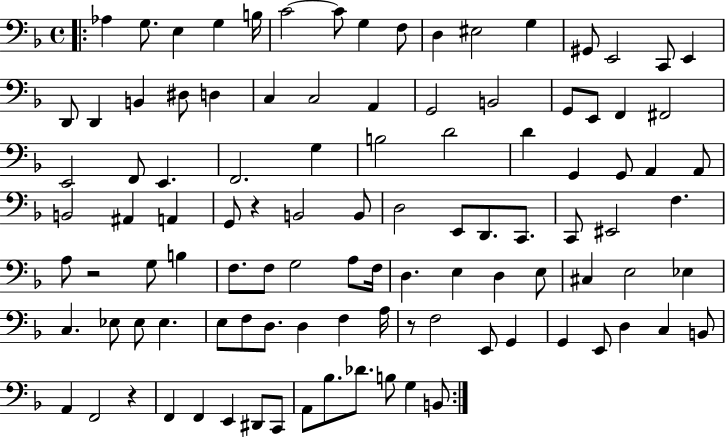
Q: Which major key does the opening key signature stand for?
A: F major